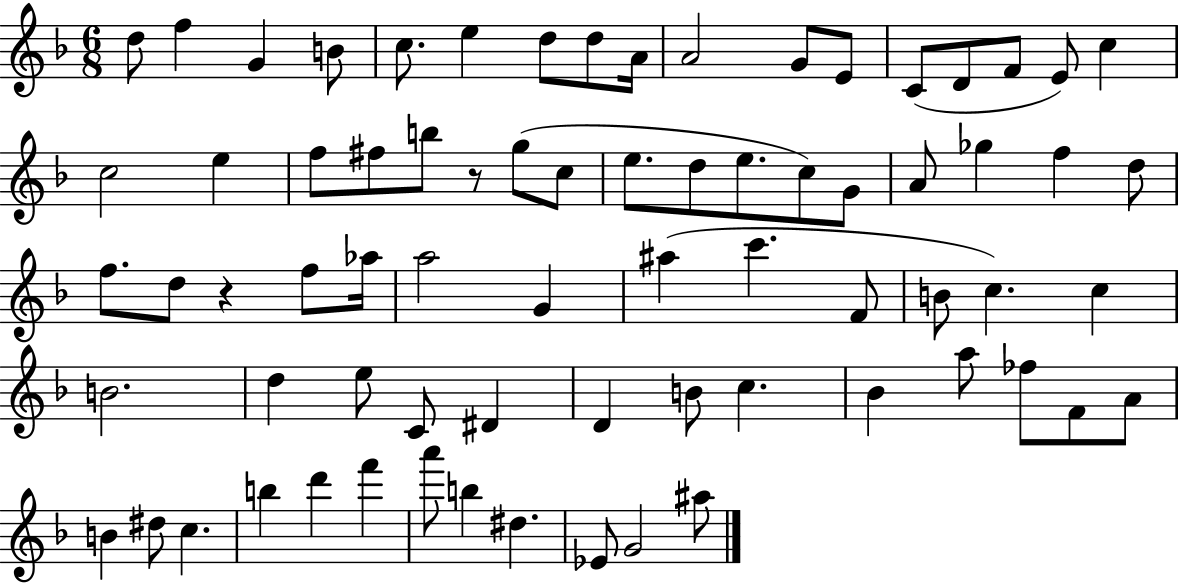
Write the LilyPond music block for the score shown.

{
  \clef treble
  \numericTimeSignature
  \time 6/8
  \key f \major
  d''8 f''4 g'4 b'8 | c''8. e''4 d''8 d''8 a'16 | a'2 g'8 e'8 | c'8( d'8 f'8 e'8) c''4 | \break c''2 e''4 | f''8 fis''8 b''8 r8 g''8( c''8 | e''8. d''8 e''8. c''8) g'8 | a'8 ges''4 f''4 d''8 | \break f''8. d''8 r4 f''8 aes''16 | a''2 g'4 | ais''4( c'''4. f'8 | b'8 c''4.) c''4 | \break b'2. | d''4 e''8 c'8 dis'4 | d'4 b'8 c''4. | bes'4 a''8 fes''8 f'8 a'8 | \break b'4 dis''8 c''4. | b''4 d'''4 f'''4 | a'''8 b''4 dis''4. | ees'8 g'2 ais''8 | \break \bar "|."
}